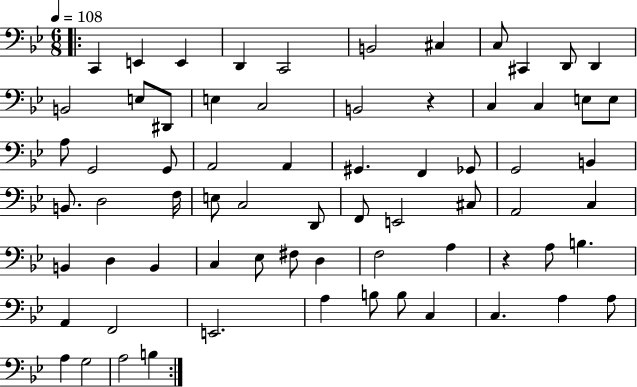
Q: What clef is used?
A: bass